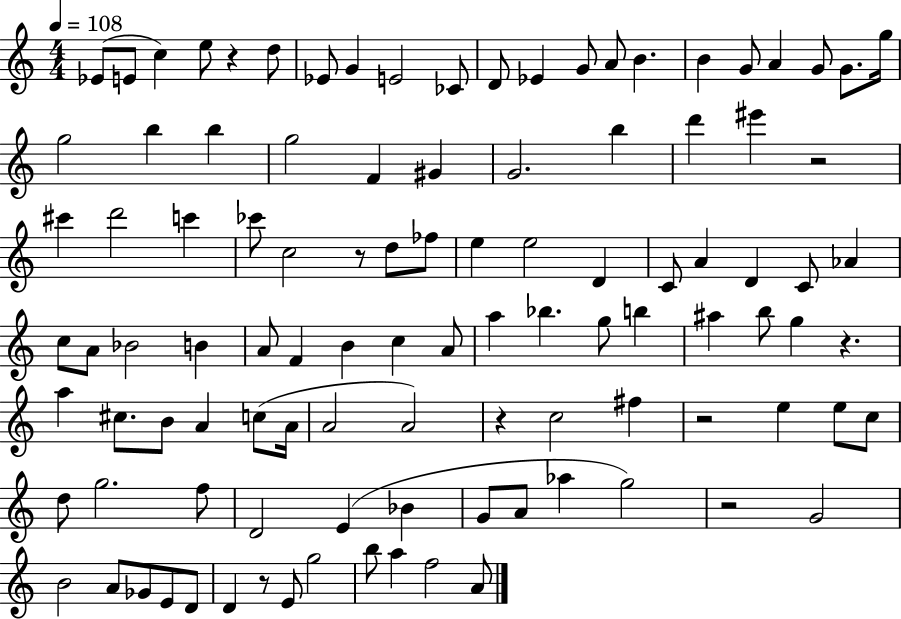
Eb4/e E4/e C5/q E5/e R/q D5/e Eb4/e G4/q E4/h Cb4/e D4/e Eb4/q G4/e A4/e B4/q. B4/q G4/e A4/q G4/e G4/e. G5/s G5/h B5/q B5/q G5/h F4/q G#4/q G4/h. B5/q D6/q E#6/q R/h C#6/q D6/h C6/q Cb6/e C5/h R/e D5/e Fb5/e E5/q E5/h D4/q C4/e A4/q D4/q C4/e Ab4/q C5/e A4/e Bb4/h B4/q A4/e F4/q B4/q C5/q A4/e A5/q Bb5/q. G5/e B5/q A#5/q B5/e G5/q R/q. A5/q C#5/e. B4/e A4/q C5/e A4/s A4/h A4/h R/q C5/h F#5/q R/h E5/q E5/e C5/e D5/e G5/h. F5/e D4/h E4/q Bb4/q G4/e A4/e Ab5/q G5/h R/h G4/h B4/h A4/e Gb4/e E4/e D4/e D4/q R/e E4/e G5/h B5/e A5/q F5/h A4/e